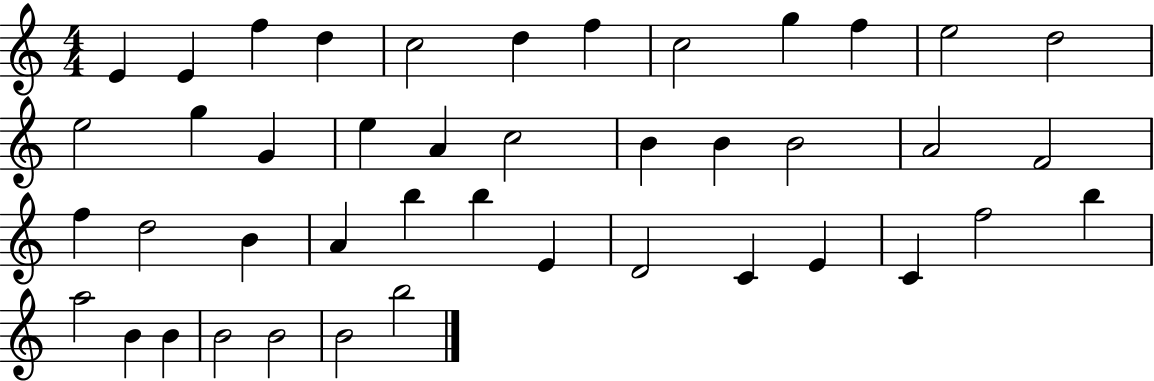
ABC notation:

X:1
T:
M:4/4
L:1/8
K:C
E2 E2 f2 d2 | c4 d2 f2 | c4 g2 f2 | e4 d4 |
e4 g2 G2 | e2 A2 c4 | B2 B2 B4 | A4 F4 |
f2 d4 B2 | A2 b2 b2 E2 | D4 C2 E2 | C2 f4 b2 |
a4 B2 B2 | B4 B4 | B4 b4 |]